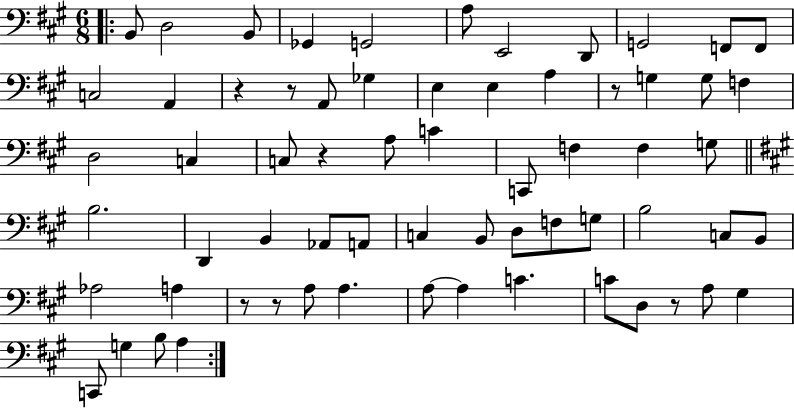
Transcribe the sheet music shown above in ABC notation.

X:1
T:
M:6/8
L:1/8
K:A clef=bass
|: B,, D,4 B,, | _G,,2 =G,,4 | A, E,,4 D,, | =G,,4 =F,, =F,, |
=C,4 A,,2 | z2 z A,, _G,2 | E,2 E,2 A,2 | z =G,2 =G, =F,2 |
D,4 =C,2 | =C, z2 A, =C2 | =C,, =F,2 =F,2 =G, ||
K:A clef=bass
B,6 | D,,2 B,,2 _A,, =A,, | =C,2 B,, D, =F, =G, | B,4 =C, B,, |
_A,4 =A,2 | z z A, A,3 | A,- A,2 =C3 | =C D, z A, G,2 |
=C,, =G,2 B, A,2 :|